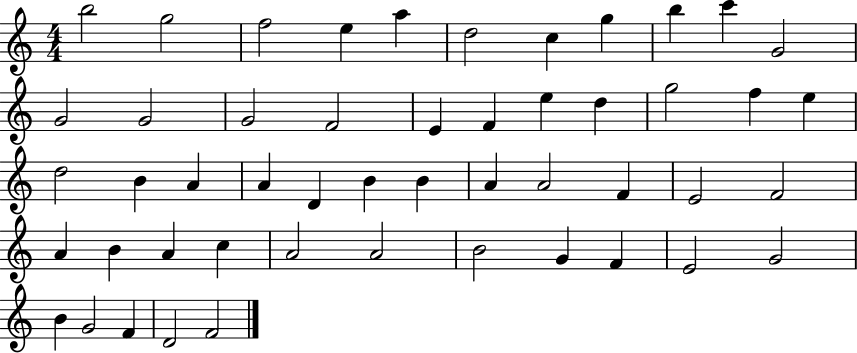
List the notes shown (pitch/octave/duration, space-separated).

B5/h G5/h F5/h E5/q A5/q D5/h C5/q G5/q B5/q C6/q G4/h G4/h G4/h G4/h F4/h E4/q F4/q E5/q D5/q G5/h F5/q E5/q D5/h B4/q A4/q A4/q D4/q B4/q B4/q A4/q A4/h F4/q E4/h F4/h A4/q B4/q A4/q C5/q A4/h A4/h B4/h G4/q F4/q E4/h G4/h B4/q G4/h F4/q D4/h F4/h